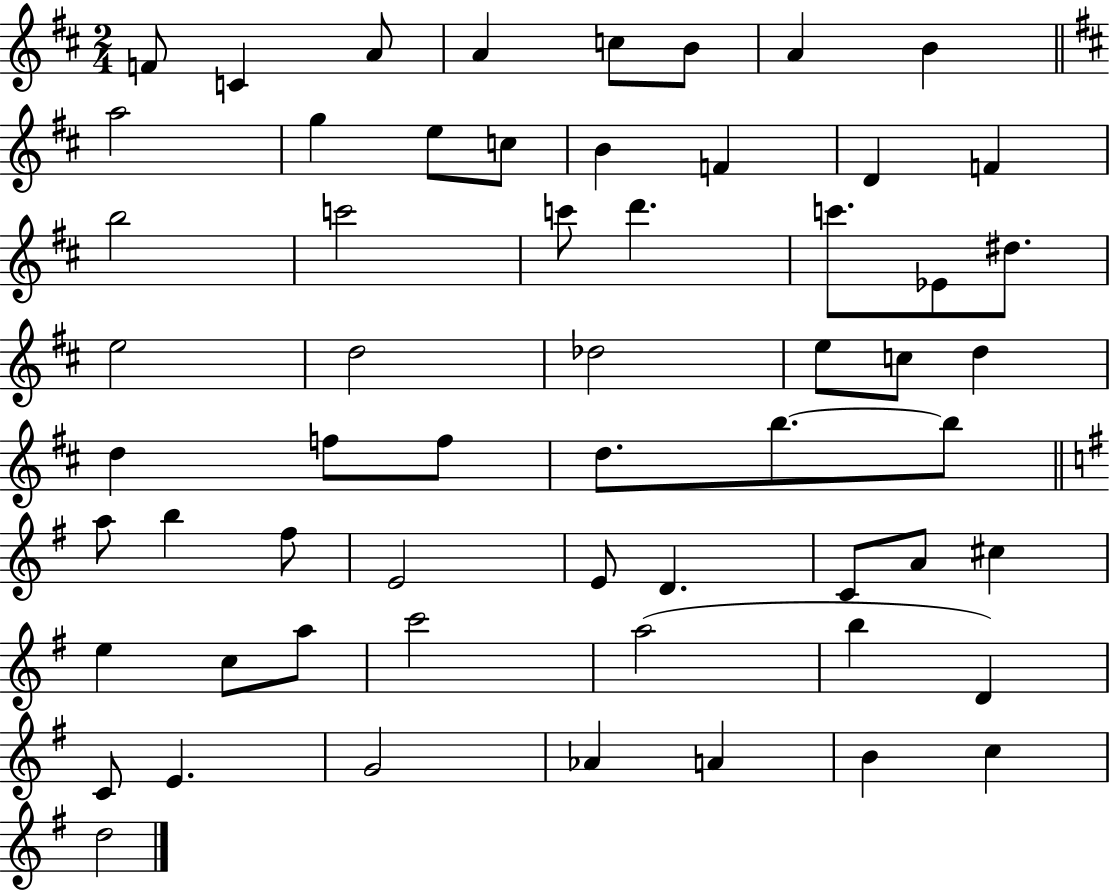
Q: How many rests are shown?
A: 0